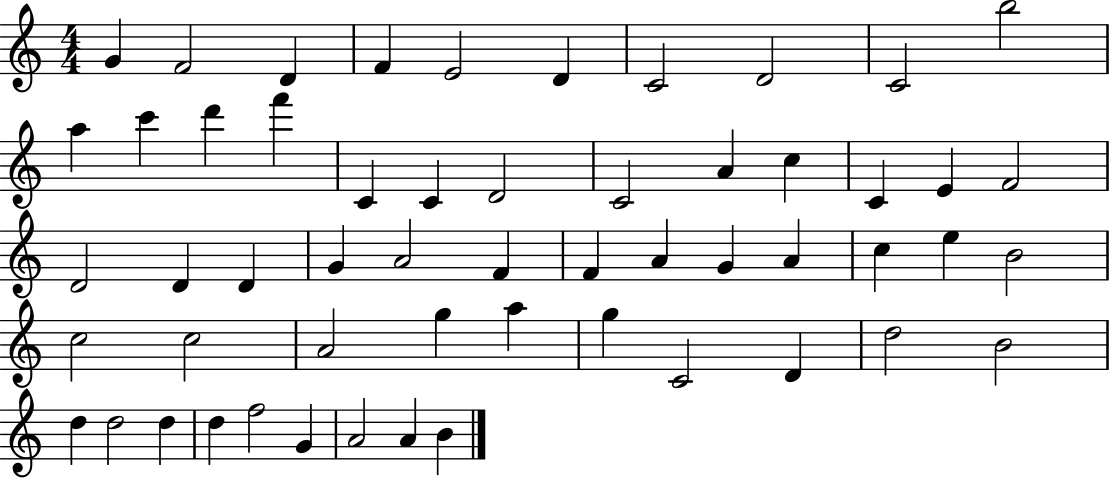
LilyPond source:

{
  \clef treble
  \numericTimeSignature
  \time 4/4
  \key c \major
  g'4 f'2 d'4 | f'4 e'2 d'4 | c'2 d'2 | c'2 b''2 | \break a''4 c'''4 d'''4 f'''4 | c'4 c'4 d'2 | c'2 a'4 c''4 | c'4 e'4 f'2 | \break d'2 d'4 d'4 | g'4 a'2 f'4 | f'4 a'4 g'4 a'4 | c''4 e''4 b'2 | \break c''2 c''2 | a'2 g''4 a''4 | g''4 c'2 d'4 | d''2 b'2 | \break d''4 d''2 d''4 | d''4 f''2 g'4 | a'2 a'4 b'4 | \bar "|."
}